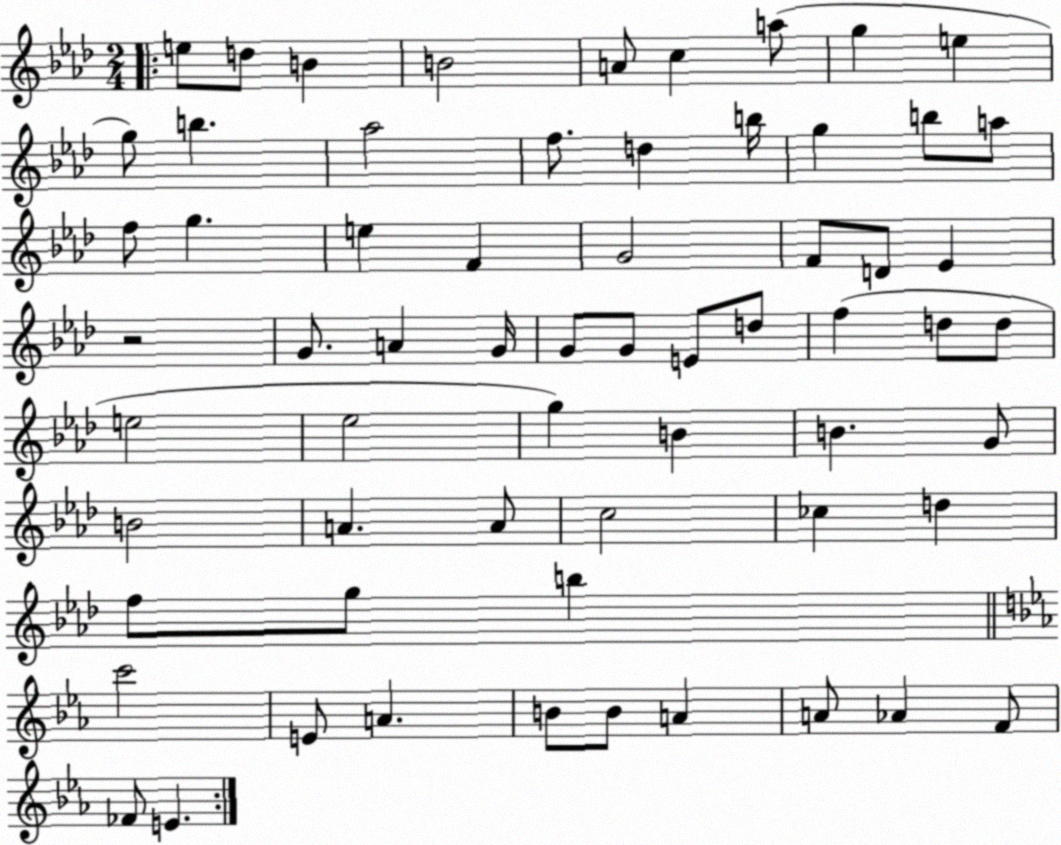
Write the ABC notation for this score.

X:1
T:
M:2/4
L:1/8
K:Ab
|: =e =d =B2 | =B4 | =A c2 (=a | g2 =e2 |
g) =b3 | a4 | f3/2 =d2 =b/2 | g2 =b =a |
f g3 | =e2 F2 | G4 | F =D E2 |
z4 | G3/2 =A2 G/2 | G G =E =d | (f2 =d =d |
=e4 | e4 | g2) =B2 | =B3 G |
=B4 | =A3 =A | c4 | _c2 =d2 |
f g =b2 ||
K:Eb
c'4 | =E =A3 | =B =B =A2 | =A _A2 F |
_F =E3 :|